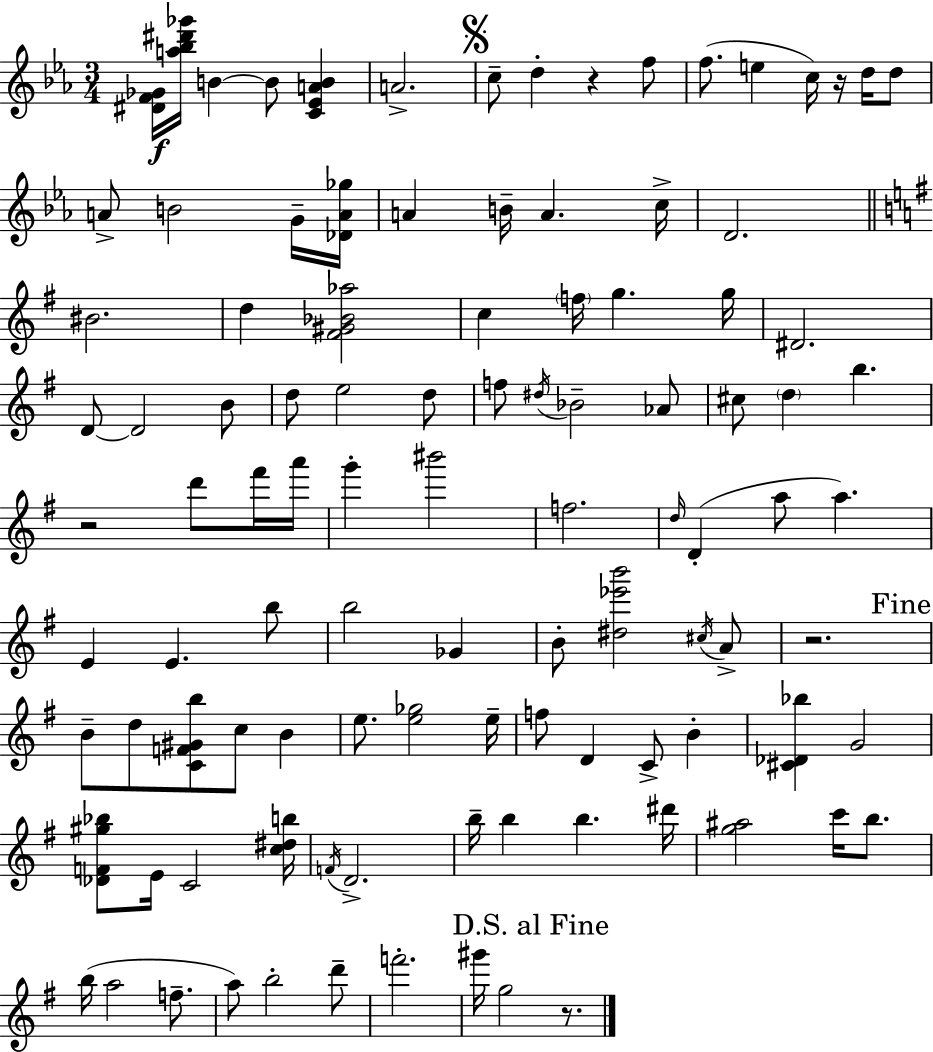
{
  \clef treble
  \numericTimeSignature
  \time 3/4
  \key c \minor
  <dis' f' ges'>16\f <a'' bes'' dis''' ges'''>16 b'4~ b'8 <c' ees' a' b'>4 | a'2.-> | \mark \markup { \musicglyph "scripts.segno" } c''8-- d''4-. r4 f''8 | f''8.( e''4 c''16) r16 d''16 d''8 | \break a'8-> b'2 g'16-- <des' a' ges''>16 | a'4 b'16-- a'4. c''16-> | d'2. | \bar "||" \break \key g \major bis'2. | d''4 <fis' gis' bes' aes''>2 | c''4 \parenthesize f''16 g''4. g''16 | dis'2. | \break d'8~ d'2 b'8 | d''8 e''2 d''8 | f''8 \acciaccatura { dis''16 } bes'2-- aes'8 | cis''8 \parenthesize d''4 b''4. | \break r2 d'''8 fis'''16 a'''16 | g'''4-. bis'''2 | f''2. | \grace { d''16 } d'4-.( a''8 a''4.) | \break e'4 e'4. b''8 | b''2 ges'4 | b'8-. <dis'' ees''' b'''>2 \acciaccatura { cis''16 } a'8-> | r2. | \break \once \override Score.RehearsalMark.break-visibility = #begin-of-line-invisible \once \override Score.RehearsalMark.self-alignment-X = #RIGHT \mark "Fine" b'8-- d''8 <c' f' gis' b''>8 c''8 b'4 | e''8. <e'' ges''>2 e''16-- | f''8 d'4 c'8-> b'4-. | <cis' des' bes''>4 g'2 | \break <des' f' gis'' bes''>8 e'16 c'2 <c'' dis'' b''>16 | \acciaccatura { f'16 } d'2.-> | b''16-- b''4 b''4. dis'''16 | <g'' ais''>2 c'''16 b''8. | \break b''16( a''2 f''8.-- | a''8) b''2-. d'''8-- | f'''2.-. | gis'''16 g''2 r8. | \break \once \override Score.RehearsalMark.break-visibility = #begin-of-line-invisible \once \override Score.RehearsalMark.self-alignment-X = #RIGHT \mark "D.S. al Fine" \bar "|."
}